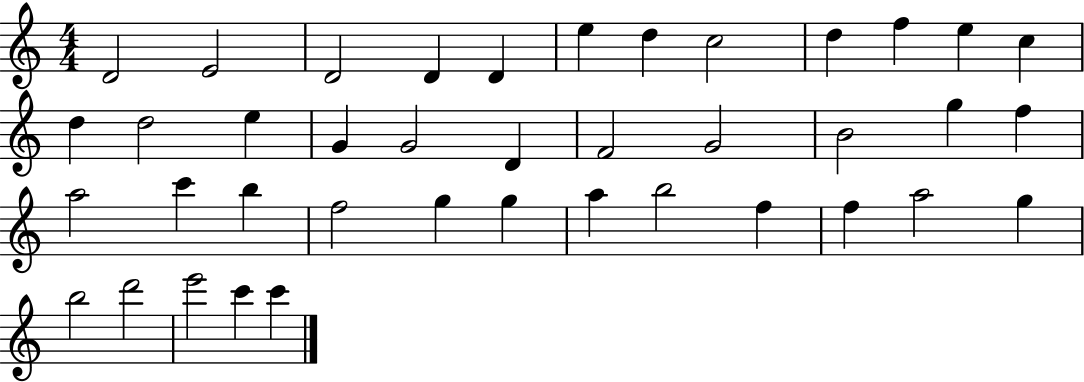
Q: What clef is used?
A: treble